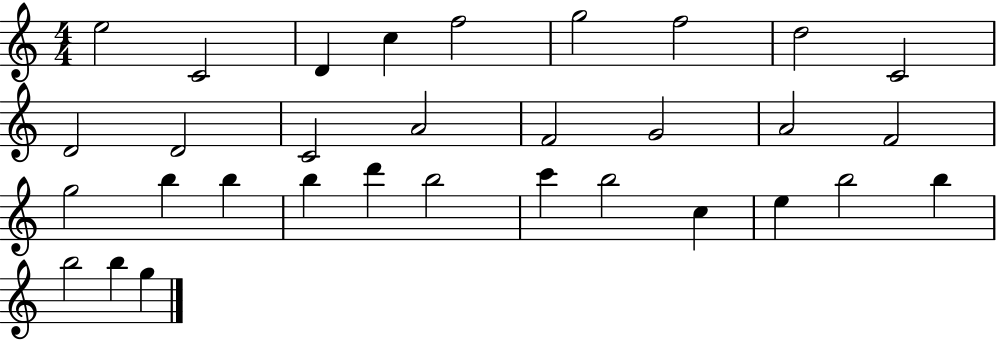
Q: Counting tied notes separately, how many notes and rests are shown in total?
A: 32